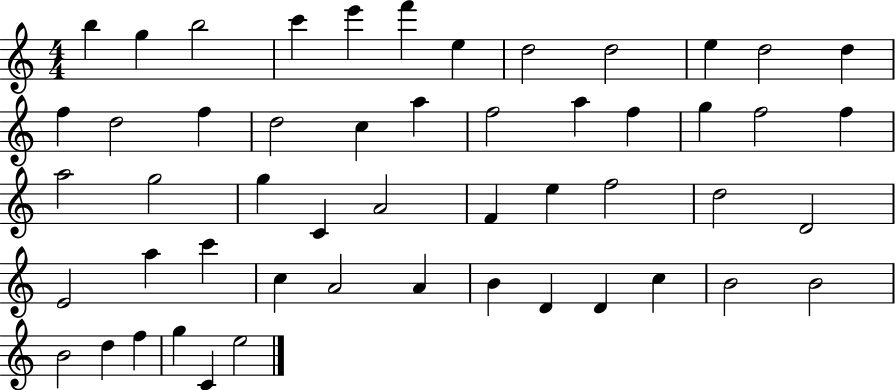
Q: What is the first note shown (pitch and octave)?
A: B5